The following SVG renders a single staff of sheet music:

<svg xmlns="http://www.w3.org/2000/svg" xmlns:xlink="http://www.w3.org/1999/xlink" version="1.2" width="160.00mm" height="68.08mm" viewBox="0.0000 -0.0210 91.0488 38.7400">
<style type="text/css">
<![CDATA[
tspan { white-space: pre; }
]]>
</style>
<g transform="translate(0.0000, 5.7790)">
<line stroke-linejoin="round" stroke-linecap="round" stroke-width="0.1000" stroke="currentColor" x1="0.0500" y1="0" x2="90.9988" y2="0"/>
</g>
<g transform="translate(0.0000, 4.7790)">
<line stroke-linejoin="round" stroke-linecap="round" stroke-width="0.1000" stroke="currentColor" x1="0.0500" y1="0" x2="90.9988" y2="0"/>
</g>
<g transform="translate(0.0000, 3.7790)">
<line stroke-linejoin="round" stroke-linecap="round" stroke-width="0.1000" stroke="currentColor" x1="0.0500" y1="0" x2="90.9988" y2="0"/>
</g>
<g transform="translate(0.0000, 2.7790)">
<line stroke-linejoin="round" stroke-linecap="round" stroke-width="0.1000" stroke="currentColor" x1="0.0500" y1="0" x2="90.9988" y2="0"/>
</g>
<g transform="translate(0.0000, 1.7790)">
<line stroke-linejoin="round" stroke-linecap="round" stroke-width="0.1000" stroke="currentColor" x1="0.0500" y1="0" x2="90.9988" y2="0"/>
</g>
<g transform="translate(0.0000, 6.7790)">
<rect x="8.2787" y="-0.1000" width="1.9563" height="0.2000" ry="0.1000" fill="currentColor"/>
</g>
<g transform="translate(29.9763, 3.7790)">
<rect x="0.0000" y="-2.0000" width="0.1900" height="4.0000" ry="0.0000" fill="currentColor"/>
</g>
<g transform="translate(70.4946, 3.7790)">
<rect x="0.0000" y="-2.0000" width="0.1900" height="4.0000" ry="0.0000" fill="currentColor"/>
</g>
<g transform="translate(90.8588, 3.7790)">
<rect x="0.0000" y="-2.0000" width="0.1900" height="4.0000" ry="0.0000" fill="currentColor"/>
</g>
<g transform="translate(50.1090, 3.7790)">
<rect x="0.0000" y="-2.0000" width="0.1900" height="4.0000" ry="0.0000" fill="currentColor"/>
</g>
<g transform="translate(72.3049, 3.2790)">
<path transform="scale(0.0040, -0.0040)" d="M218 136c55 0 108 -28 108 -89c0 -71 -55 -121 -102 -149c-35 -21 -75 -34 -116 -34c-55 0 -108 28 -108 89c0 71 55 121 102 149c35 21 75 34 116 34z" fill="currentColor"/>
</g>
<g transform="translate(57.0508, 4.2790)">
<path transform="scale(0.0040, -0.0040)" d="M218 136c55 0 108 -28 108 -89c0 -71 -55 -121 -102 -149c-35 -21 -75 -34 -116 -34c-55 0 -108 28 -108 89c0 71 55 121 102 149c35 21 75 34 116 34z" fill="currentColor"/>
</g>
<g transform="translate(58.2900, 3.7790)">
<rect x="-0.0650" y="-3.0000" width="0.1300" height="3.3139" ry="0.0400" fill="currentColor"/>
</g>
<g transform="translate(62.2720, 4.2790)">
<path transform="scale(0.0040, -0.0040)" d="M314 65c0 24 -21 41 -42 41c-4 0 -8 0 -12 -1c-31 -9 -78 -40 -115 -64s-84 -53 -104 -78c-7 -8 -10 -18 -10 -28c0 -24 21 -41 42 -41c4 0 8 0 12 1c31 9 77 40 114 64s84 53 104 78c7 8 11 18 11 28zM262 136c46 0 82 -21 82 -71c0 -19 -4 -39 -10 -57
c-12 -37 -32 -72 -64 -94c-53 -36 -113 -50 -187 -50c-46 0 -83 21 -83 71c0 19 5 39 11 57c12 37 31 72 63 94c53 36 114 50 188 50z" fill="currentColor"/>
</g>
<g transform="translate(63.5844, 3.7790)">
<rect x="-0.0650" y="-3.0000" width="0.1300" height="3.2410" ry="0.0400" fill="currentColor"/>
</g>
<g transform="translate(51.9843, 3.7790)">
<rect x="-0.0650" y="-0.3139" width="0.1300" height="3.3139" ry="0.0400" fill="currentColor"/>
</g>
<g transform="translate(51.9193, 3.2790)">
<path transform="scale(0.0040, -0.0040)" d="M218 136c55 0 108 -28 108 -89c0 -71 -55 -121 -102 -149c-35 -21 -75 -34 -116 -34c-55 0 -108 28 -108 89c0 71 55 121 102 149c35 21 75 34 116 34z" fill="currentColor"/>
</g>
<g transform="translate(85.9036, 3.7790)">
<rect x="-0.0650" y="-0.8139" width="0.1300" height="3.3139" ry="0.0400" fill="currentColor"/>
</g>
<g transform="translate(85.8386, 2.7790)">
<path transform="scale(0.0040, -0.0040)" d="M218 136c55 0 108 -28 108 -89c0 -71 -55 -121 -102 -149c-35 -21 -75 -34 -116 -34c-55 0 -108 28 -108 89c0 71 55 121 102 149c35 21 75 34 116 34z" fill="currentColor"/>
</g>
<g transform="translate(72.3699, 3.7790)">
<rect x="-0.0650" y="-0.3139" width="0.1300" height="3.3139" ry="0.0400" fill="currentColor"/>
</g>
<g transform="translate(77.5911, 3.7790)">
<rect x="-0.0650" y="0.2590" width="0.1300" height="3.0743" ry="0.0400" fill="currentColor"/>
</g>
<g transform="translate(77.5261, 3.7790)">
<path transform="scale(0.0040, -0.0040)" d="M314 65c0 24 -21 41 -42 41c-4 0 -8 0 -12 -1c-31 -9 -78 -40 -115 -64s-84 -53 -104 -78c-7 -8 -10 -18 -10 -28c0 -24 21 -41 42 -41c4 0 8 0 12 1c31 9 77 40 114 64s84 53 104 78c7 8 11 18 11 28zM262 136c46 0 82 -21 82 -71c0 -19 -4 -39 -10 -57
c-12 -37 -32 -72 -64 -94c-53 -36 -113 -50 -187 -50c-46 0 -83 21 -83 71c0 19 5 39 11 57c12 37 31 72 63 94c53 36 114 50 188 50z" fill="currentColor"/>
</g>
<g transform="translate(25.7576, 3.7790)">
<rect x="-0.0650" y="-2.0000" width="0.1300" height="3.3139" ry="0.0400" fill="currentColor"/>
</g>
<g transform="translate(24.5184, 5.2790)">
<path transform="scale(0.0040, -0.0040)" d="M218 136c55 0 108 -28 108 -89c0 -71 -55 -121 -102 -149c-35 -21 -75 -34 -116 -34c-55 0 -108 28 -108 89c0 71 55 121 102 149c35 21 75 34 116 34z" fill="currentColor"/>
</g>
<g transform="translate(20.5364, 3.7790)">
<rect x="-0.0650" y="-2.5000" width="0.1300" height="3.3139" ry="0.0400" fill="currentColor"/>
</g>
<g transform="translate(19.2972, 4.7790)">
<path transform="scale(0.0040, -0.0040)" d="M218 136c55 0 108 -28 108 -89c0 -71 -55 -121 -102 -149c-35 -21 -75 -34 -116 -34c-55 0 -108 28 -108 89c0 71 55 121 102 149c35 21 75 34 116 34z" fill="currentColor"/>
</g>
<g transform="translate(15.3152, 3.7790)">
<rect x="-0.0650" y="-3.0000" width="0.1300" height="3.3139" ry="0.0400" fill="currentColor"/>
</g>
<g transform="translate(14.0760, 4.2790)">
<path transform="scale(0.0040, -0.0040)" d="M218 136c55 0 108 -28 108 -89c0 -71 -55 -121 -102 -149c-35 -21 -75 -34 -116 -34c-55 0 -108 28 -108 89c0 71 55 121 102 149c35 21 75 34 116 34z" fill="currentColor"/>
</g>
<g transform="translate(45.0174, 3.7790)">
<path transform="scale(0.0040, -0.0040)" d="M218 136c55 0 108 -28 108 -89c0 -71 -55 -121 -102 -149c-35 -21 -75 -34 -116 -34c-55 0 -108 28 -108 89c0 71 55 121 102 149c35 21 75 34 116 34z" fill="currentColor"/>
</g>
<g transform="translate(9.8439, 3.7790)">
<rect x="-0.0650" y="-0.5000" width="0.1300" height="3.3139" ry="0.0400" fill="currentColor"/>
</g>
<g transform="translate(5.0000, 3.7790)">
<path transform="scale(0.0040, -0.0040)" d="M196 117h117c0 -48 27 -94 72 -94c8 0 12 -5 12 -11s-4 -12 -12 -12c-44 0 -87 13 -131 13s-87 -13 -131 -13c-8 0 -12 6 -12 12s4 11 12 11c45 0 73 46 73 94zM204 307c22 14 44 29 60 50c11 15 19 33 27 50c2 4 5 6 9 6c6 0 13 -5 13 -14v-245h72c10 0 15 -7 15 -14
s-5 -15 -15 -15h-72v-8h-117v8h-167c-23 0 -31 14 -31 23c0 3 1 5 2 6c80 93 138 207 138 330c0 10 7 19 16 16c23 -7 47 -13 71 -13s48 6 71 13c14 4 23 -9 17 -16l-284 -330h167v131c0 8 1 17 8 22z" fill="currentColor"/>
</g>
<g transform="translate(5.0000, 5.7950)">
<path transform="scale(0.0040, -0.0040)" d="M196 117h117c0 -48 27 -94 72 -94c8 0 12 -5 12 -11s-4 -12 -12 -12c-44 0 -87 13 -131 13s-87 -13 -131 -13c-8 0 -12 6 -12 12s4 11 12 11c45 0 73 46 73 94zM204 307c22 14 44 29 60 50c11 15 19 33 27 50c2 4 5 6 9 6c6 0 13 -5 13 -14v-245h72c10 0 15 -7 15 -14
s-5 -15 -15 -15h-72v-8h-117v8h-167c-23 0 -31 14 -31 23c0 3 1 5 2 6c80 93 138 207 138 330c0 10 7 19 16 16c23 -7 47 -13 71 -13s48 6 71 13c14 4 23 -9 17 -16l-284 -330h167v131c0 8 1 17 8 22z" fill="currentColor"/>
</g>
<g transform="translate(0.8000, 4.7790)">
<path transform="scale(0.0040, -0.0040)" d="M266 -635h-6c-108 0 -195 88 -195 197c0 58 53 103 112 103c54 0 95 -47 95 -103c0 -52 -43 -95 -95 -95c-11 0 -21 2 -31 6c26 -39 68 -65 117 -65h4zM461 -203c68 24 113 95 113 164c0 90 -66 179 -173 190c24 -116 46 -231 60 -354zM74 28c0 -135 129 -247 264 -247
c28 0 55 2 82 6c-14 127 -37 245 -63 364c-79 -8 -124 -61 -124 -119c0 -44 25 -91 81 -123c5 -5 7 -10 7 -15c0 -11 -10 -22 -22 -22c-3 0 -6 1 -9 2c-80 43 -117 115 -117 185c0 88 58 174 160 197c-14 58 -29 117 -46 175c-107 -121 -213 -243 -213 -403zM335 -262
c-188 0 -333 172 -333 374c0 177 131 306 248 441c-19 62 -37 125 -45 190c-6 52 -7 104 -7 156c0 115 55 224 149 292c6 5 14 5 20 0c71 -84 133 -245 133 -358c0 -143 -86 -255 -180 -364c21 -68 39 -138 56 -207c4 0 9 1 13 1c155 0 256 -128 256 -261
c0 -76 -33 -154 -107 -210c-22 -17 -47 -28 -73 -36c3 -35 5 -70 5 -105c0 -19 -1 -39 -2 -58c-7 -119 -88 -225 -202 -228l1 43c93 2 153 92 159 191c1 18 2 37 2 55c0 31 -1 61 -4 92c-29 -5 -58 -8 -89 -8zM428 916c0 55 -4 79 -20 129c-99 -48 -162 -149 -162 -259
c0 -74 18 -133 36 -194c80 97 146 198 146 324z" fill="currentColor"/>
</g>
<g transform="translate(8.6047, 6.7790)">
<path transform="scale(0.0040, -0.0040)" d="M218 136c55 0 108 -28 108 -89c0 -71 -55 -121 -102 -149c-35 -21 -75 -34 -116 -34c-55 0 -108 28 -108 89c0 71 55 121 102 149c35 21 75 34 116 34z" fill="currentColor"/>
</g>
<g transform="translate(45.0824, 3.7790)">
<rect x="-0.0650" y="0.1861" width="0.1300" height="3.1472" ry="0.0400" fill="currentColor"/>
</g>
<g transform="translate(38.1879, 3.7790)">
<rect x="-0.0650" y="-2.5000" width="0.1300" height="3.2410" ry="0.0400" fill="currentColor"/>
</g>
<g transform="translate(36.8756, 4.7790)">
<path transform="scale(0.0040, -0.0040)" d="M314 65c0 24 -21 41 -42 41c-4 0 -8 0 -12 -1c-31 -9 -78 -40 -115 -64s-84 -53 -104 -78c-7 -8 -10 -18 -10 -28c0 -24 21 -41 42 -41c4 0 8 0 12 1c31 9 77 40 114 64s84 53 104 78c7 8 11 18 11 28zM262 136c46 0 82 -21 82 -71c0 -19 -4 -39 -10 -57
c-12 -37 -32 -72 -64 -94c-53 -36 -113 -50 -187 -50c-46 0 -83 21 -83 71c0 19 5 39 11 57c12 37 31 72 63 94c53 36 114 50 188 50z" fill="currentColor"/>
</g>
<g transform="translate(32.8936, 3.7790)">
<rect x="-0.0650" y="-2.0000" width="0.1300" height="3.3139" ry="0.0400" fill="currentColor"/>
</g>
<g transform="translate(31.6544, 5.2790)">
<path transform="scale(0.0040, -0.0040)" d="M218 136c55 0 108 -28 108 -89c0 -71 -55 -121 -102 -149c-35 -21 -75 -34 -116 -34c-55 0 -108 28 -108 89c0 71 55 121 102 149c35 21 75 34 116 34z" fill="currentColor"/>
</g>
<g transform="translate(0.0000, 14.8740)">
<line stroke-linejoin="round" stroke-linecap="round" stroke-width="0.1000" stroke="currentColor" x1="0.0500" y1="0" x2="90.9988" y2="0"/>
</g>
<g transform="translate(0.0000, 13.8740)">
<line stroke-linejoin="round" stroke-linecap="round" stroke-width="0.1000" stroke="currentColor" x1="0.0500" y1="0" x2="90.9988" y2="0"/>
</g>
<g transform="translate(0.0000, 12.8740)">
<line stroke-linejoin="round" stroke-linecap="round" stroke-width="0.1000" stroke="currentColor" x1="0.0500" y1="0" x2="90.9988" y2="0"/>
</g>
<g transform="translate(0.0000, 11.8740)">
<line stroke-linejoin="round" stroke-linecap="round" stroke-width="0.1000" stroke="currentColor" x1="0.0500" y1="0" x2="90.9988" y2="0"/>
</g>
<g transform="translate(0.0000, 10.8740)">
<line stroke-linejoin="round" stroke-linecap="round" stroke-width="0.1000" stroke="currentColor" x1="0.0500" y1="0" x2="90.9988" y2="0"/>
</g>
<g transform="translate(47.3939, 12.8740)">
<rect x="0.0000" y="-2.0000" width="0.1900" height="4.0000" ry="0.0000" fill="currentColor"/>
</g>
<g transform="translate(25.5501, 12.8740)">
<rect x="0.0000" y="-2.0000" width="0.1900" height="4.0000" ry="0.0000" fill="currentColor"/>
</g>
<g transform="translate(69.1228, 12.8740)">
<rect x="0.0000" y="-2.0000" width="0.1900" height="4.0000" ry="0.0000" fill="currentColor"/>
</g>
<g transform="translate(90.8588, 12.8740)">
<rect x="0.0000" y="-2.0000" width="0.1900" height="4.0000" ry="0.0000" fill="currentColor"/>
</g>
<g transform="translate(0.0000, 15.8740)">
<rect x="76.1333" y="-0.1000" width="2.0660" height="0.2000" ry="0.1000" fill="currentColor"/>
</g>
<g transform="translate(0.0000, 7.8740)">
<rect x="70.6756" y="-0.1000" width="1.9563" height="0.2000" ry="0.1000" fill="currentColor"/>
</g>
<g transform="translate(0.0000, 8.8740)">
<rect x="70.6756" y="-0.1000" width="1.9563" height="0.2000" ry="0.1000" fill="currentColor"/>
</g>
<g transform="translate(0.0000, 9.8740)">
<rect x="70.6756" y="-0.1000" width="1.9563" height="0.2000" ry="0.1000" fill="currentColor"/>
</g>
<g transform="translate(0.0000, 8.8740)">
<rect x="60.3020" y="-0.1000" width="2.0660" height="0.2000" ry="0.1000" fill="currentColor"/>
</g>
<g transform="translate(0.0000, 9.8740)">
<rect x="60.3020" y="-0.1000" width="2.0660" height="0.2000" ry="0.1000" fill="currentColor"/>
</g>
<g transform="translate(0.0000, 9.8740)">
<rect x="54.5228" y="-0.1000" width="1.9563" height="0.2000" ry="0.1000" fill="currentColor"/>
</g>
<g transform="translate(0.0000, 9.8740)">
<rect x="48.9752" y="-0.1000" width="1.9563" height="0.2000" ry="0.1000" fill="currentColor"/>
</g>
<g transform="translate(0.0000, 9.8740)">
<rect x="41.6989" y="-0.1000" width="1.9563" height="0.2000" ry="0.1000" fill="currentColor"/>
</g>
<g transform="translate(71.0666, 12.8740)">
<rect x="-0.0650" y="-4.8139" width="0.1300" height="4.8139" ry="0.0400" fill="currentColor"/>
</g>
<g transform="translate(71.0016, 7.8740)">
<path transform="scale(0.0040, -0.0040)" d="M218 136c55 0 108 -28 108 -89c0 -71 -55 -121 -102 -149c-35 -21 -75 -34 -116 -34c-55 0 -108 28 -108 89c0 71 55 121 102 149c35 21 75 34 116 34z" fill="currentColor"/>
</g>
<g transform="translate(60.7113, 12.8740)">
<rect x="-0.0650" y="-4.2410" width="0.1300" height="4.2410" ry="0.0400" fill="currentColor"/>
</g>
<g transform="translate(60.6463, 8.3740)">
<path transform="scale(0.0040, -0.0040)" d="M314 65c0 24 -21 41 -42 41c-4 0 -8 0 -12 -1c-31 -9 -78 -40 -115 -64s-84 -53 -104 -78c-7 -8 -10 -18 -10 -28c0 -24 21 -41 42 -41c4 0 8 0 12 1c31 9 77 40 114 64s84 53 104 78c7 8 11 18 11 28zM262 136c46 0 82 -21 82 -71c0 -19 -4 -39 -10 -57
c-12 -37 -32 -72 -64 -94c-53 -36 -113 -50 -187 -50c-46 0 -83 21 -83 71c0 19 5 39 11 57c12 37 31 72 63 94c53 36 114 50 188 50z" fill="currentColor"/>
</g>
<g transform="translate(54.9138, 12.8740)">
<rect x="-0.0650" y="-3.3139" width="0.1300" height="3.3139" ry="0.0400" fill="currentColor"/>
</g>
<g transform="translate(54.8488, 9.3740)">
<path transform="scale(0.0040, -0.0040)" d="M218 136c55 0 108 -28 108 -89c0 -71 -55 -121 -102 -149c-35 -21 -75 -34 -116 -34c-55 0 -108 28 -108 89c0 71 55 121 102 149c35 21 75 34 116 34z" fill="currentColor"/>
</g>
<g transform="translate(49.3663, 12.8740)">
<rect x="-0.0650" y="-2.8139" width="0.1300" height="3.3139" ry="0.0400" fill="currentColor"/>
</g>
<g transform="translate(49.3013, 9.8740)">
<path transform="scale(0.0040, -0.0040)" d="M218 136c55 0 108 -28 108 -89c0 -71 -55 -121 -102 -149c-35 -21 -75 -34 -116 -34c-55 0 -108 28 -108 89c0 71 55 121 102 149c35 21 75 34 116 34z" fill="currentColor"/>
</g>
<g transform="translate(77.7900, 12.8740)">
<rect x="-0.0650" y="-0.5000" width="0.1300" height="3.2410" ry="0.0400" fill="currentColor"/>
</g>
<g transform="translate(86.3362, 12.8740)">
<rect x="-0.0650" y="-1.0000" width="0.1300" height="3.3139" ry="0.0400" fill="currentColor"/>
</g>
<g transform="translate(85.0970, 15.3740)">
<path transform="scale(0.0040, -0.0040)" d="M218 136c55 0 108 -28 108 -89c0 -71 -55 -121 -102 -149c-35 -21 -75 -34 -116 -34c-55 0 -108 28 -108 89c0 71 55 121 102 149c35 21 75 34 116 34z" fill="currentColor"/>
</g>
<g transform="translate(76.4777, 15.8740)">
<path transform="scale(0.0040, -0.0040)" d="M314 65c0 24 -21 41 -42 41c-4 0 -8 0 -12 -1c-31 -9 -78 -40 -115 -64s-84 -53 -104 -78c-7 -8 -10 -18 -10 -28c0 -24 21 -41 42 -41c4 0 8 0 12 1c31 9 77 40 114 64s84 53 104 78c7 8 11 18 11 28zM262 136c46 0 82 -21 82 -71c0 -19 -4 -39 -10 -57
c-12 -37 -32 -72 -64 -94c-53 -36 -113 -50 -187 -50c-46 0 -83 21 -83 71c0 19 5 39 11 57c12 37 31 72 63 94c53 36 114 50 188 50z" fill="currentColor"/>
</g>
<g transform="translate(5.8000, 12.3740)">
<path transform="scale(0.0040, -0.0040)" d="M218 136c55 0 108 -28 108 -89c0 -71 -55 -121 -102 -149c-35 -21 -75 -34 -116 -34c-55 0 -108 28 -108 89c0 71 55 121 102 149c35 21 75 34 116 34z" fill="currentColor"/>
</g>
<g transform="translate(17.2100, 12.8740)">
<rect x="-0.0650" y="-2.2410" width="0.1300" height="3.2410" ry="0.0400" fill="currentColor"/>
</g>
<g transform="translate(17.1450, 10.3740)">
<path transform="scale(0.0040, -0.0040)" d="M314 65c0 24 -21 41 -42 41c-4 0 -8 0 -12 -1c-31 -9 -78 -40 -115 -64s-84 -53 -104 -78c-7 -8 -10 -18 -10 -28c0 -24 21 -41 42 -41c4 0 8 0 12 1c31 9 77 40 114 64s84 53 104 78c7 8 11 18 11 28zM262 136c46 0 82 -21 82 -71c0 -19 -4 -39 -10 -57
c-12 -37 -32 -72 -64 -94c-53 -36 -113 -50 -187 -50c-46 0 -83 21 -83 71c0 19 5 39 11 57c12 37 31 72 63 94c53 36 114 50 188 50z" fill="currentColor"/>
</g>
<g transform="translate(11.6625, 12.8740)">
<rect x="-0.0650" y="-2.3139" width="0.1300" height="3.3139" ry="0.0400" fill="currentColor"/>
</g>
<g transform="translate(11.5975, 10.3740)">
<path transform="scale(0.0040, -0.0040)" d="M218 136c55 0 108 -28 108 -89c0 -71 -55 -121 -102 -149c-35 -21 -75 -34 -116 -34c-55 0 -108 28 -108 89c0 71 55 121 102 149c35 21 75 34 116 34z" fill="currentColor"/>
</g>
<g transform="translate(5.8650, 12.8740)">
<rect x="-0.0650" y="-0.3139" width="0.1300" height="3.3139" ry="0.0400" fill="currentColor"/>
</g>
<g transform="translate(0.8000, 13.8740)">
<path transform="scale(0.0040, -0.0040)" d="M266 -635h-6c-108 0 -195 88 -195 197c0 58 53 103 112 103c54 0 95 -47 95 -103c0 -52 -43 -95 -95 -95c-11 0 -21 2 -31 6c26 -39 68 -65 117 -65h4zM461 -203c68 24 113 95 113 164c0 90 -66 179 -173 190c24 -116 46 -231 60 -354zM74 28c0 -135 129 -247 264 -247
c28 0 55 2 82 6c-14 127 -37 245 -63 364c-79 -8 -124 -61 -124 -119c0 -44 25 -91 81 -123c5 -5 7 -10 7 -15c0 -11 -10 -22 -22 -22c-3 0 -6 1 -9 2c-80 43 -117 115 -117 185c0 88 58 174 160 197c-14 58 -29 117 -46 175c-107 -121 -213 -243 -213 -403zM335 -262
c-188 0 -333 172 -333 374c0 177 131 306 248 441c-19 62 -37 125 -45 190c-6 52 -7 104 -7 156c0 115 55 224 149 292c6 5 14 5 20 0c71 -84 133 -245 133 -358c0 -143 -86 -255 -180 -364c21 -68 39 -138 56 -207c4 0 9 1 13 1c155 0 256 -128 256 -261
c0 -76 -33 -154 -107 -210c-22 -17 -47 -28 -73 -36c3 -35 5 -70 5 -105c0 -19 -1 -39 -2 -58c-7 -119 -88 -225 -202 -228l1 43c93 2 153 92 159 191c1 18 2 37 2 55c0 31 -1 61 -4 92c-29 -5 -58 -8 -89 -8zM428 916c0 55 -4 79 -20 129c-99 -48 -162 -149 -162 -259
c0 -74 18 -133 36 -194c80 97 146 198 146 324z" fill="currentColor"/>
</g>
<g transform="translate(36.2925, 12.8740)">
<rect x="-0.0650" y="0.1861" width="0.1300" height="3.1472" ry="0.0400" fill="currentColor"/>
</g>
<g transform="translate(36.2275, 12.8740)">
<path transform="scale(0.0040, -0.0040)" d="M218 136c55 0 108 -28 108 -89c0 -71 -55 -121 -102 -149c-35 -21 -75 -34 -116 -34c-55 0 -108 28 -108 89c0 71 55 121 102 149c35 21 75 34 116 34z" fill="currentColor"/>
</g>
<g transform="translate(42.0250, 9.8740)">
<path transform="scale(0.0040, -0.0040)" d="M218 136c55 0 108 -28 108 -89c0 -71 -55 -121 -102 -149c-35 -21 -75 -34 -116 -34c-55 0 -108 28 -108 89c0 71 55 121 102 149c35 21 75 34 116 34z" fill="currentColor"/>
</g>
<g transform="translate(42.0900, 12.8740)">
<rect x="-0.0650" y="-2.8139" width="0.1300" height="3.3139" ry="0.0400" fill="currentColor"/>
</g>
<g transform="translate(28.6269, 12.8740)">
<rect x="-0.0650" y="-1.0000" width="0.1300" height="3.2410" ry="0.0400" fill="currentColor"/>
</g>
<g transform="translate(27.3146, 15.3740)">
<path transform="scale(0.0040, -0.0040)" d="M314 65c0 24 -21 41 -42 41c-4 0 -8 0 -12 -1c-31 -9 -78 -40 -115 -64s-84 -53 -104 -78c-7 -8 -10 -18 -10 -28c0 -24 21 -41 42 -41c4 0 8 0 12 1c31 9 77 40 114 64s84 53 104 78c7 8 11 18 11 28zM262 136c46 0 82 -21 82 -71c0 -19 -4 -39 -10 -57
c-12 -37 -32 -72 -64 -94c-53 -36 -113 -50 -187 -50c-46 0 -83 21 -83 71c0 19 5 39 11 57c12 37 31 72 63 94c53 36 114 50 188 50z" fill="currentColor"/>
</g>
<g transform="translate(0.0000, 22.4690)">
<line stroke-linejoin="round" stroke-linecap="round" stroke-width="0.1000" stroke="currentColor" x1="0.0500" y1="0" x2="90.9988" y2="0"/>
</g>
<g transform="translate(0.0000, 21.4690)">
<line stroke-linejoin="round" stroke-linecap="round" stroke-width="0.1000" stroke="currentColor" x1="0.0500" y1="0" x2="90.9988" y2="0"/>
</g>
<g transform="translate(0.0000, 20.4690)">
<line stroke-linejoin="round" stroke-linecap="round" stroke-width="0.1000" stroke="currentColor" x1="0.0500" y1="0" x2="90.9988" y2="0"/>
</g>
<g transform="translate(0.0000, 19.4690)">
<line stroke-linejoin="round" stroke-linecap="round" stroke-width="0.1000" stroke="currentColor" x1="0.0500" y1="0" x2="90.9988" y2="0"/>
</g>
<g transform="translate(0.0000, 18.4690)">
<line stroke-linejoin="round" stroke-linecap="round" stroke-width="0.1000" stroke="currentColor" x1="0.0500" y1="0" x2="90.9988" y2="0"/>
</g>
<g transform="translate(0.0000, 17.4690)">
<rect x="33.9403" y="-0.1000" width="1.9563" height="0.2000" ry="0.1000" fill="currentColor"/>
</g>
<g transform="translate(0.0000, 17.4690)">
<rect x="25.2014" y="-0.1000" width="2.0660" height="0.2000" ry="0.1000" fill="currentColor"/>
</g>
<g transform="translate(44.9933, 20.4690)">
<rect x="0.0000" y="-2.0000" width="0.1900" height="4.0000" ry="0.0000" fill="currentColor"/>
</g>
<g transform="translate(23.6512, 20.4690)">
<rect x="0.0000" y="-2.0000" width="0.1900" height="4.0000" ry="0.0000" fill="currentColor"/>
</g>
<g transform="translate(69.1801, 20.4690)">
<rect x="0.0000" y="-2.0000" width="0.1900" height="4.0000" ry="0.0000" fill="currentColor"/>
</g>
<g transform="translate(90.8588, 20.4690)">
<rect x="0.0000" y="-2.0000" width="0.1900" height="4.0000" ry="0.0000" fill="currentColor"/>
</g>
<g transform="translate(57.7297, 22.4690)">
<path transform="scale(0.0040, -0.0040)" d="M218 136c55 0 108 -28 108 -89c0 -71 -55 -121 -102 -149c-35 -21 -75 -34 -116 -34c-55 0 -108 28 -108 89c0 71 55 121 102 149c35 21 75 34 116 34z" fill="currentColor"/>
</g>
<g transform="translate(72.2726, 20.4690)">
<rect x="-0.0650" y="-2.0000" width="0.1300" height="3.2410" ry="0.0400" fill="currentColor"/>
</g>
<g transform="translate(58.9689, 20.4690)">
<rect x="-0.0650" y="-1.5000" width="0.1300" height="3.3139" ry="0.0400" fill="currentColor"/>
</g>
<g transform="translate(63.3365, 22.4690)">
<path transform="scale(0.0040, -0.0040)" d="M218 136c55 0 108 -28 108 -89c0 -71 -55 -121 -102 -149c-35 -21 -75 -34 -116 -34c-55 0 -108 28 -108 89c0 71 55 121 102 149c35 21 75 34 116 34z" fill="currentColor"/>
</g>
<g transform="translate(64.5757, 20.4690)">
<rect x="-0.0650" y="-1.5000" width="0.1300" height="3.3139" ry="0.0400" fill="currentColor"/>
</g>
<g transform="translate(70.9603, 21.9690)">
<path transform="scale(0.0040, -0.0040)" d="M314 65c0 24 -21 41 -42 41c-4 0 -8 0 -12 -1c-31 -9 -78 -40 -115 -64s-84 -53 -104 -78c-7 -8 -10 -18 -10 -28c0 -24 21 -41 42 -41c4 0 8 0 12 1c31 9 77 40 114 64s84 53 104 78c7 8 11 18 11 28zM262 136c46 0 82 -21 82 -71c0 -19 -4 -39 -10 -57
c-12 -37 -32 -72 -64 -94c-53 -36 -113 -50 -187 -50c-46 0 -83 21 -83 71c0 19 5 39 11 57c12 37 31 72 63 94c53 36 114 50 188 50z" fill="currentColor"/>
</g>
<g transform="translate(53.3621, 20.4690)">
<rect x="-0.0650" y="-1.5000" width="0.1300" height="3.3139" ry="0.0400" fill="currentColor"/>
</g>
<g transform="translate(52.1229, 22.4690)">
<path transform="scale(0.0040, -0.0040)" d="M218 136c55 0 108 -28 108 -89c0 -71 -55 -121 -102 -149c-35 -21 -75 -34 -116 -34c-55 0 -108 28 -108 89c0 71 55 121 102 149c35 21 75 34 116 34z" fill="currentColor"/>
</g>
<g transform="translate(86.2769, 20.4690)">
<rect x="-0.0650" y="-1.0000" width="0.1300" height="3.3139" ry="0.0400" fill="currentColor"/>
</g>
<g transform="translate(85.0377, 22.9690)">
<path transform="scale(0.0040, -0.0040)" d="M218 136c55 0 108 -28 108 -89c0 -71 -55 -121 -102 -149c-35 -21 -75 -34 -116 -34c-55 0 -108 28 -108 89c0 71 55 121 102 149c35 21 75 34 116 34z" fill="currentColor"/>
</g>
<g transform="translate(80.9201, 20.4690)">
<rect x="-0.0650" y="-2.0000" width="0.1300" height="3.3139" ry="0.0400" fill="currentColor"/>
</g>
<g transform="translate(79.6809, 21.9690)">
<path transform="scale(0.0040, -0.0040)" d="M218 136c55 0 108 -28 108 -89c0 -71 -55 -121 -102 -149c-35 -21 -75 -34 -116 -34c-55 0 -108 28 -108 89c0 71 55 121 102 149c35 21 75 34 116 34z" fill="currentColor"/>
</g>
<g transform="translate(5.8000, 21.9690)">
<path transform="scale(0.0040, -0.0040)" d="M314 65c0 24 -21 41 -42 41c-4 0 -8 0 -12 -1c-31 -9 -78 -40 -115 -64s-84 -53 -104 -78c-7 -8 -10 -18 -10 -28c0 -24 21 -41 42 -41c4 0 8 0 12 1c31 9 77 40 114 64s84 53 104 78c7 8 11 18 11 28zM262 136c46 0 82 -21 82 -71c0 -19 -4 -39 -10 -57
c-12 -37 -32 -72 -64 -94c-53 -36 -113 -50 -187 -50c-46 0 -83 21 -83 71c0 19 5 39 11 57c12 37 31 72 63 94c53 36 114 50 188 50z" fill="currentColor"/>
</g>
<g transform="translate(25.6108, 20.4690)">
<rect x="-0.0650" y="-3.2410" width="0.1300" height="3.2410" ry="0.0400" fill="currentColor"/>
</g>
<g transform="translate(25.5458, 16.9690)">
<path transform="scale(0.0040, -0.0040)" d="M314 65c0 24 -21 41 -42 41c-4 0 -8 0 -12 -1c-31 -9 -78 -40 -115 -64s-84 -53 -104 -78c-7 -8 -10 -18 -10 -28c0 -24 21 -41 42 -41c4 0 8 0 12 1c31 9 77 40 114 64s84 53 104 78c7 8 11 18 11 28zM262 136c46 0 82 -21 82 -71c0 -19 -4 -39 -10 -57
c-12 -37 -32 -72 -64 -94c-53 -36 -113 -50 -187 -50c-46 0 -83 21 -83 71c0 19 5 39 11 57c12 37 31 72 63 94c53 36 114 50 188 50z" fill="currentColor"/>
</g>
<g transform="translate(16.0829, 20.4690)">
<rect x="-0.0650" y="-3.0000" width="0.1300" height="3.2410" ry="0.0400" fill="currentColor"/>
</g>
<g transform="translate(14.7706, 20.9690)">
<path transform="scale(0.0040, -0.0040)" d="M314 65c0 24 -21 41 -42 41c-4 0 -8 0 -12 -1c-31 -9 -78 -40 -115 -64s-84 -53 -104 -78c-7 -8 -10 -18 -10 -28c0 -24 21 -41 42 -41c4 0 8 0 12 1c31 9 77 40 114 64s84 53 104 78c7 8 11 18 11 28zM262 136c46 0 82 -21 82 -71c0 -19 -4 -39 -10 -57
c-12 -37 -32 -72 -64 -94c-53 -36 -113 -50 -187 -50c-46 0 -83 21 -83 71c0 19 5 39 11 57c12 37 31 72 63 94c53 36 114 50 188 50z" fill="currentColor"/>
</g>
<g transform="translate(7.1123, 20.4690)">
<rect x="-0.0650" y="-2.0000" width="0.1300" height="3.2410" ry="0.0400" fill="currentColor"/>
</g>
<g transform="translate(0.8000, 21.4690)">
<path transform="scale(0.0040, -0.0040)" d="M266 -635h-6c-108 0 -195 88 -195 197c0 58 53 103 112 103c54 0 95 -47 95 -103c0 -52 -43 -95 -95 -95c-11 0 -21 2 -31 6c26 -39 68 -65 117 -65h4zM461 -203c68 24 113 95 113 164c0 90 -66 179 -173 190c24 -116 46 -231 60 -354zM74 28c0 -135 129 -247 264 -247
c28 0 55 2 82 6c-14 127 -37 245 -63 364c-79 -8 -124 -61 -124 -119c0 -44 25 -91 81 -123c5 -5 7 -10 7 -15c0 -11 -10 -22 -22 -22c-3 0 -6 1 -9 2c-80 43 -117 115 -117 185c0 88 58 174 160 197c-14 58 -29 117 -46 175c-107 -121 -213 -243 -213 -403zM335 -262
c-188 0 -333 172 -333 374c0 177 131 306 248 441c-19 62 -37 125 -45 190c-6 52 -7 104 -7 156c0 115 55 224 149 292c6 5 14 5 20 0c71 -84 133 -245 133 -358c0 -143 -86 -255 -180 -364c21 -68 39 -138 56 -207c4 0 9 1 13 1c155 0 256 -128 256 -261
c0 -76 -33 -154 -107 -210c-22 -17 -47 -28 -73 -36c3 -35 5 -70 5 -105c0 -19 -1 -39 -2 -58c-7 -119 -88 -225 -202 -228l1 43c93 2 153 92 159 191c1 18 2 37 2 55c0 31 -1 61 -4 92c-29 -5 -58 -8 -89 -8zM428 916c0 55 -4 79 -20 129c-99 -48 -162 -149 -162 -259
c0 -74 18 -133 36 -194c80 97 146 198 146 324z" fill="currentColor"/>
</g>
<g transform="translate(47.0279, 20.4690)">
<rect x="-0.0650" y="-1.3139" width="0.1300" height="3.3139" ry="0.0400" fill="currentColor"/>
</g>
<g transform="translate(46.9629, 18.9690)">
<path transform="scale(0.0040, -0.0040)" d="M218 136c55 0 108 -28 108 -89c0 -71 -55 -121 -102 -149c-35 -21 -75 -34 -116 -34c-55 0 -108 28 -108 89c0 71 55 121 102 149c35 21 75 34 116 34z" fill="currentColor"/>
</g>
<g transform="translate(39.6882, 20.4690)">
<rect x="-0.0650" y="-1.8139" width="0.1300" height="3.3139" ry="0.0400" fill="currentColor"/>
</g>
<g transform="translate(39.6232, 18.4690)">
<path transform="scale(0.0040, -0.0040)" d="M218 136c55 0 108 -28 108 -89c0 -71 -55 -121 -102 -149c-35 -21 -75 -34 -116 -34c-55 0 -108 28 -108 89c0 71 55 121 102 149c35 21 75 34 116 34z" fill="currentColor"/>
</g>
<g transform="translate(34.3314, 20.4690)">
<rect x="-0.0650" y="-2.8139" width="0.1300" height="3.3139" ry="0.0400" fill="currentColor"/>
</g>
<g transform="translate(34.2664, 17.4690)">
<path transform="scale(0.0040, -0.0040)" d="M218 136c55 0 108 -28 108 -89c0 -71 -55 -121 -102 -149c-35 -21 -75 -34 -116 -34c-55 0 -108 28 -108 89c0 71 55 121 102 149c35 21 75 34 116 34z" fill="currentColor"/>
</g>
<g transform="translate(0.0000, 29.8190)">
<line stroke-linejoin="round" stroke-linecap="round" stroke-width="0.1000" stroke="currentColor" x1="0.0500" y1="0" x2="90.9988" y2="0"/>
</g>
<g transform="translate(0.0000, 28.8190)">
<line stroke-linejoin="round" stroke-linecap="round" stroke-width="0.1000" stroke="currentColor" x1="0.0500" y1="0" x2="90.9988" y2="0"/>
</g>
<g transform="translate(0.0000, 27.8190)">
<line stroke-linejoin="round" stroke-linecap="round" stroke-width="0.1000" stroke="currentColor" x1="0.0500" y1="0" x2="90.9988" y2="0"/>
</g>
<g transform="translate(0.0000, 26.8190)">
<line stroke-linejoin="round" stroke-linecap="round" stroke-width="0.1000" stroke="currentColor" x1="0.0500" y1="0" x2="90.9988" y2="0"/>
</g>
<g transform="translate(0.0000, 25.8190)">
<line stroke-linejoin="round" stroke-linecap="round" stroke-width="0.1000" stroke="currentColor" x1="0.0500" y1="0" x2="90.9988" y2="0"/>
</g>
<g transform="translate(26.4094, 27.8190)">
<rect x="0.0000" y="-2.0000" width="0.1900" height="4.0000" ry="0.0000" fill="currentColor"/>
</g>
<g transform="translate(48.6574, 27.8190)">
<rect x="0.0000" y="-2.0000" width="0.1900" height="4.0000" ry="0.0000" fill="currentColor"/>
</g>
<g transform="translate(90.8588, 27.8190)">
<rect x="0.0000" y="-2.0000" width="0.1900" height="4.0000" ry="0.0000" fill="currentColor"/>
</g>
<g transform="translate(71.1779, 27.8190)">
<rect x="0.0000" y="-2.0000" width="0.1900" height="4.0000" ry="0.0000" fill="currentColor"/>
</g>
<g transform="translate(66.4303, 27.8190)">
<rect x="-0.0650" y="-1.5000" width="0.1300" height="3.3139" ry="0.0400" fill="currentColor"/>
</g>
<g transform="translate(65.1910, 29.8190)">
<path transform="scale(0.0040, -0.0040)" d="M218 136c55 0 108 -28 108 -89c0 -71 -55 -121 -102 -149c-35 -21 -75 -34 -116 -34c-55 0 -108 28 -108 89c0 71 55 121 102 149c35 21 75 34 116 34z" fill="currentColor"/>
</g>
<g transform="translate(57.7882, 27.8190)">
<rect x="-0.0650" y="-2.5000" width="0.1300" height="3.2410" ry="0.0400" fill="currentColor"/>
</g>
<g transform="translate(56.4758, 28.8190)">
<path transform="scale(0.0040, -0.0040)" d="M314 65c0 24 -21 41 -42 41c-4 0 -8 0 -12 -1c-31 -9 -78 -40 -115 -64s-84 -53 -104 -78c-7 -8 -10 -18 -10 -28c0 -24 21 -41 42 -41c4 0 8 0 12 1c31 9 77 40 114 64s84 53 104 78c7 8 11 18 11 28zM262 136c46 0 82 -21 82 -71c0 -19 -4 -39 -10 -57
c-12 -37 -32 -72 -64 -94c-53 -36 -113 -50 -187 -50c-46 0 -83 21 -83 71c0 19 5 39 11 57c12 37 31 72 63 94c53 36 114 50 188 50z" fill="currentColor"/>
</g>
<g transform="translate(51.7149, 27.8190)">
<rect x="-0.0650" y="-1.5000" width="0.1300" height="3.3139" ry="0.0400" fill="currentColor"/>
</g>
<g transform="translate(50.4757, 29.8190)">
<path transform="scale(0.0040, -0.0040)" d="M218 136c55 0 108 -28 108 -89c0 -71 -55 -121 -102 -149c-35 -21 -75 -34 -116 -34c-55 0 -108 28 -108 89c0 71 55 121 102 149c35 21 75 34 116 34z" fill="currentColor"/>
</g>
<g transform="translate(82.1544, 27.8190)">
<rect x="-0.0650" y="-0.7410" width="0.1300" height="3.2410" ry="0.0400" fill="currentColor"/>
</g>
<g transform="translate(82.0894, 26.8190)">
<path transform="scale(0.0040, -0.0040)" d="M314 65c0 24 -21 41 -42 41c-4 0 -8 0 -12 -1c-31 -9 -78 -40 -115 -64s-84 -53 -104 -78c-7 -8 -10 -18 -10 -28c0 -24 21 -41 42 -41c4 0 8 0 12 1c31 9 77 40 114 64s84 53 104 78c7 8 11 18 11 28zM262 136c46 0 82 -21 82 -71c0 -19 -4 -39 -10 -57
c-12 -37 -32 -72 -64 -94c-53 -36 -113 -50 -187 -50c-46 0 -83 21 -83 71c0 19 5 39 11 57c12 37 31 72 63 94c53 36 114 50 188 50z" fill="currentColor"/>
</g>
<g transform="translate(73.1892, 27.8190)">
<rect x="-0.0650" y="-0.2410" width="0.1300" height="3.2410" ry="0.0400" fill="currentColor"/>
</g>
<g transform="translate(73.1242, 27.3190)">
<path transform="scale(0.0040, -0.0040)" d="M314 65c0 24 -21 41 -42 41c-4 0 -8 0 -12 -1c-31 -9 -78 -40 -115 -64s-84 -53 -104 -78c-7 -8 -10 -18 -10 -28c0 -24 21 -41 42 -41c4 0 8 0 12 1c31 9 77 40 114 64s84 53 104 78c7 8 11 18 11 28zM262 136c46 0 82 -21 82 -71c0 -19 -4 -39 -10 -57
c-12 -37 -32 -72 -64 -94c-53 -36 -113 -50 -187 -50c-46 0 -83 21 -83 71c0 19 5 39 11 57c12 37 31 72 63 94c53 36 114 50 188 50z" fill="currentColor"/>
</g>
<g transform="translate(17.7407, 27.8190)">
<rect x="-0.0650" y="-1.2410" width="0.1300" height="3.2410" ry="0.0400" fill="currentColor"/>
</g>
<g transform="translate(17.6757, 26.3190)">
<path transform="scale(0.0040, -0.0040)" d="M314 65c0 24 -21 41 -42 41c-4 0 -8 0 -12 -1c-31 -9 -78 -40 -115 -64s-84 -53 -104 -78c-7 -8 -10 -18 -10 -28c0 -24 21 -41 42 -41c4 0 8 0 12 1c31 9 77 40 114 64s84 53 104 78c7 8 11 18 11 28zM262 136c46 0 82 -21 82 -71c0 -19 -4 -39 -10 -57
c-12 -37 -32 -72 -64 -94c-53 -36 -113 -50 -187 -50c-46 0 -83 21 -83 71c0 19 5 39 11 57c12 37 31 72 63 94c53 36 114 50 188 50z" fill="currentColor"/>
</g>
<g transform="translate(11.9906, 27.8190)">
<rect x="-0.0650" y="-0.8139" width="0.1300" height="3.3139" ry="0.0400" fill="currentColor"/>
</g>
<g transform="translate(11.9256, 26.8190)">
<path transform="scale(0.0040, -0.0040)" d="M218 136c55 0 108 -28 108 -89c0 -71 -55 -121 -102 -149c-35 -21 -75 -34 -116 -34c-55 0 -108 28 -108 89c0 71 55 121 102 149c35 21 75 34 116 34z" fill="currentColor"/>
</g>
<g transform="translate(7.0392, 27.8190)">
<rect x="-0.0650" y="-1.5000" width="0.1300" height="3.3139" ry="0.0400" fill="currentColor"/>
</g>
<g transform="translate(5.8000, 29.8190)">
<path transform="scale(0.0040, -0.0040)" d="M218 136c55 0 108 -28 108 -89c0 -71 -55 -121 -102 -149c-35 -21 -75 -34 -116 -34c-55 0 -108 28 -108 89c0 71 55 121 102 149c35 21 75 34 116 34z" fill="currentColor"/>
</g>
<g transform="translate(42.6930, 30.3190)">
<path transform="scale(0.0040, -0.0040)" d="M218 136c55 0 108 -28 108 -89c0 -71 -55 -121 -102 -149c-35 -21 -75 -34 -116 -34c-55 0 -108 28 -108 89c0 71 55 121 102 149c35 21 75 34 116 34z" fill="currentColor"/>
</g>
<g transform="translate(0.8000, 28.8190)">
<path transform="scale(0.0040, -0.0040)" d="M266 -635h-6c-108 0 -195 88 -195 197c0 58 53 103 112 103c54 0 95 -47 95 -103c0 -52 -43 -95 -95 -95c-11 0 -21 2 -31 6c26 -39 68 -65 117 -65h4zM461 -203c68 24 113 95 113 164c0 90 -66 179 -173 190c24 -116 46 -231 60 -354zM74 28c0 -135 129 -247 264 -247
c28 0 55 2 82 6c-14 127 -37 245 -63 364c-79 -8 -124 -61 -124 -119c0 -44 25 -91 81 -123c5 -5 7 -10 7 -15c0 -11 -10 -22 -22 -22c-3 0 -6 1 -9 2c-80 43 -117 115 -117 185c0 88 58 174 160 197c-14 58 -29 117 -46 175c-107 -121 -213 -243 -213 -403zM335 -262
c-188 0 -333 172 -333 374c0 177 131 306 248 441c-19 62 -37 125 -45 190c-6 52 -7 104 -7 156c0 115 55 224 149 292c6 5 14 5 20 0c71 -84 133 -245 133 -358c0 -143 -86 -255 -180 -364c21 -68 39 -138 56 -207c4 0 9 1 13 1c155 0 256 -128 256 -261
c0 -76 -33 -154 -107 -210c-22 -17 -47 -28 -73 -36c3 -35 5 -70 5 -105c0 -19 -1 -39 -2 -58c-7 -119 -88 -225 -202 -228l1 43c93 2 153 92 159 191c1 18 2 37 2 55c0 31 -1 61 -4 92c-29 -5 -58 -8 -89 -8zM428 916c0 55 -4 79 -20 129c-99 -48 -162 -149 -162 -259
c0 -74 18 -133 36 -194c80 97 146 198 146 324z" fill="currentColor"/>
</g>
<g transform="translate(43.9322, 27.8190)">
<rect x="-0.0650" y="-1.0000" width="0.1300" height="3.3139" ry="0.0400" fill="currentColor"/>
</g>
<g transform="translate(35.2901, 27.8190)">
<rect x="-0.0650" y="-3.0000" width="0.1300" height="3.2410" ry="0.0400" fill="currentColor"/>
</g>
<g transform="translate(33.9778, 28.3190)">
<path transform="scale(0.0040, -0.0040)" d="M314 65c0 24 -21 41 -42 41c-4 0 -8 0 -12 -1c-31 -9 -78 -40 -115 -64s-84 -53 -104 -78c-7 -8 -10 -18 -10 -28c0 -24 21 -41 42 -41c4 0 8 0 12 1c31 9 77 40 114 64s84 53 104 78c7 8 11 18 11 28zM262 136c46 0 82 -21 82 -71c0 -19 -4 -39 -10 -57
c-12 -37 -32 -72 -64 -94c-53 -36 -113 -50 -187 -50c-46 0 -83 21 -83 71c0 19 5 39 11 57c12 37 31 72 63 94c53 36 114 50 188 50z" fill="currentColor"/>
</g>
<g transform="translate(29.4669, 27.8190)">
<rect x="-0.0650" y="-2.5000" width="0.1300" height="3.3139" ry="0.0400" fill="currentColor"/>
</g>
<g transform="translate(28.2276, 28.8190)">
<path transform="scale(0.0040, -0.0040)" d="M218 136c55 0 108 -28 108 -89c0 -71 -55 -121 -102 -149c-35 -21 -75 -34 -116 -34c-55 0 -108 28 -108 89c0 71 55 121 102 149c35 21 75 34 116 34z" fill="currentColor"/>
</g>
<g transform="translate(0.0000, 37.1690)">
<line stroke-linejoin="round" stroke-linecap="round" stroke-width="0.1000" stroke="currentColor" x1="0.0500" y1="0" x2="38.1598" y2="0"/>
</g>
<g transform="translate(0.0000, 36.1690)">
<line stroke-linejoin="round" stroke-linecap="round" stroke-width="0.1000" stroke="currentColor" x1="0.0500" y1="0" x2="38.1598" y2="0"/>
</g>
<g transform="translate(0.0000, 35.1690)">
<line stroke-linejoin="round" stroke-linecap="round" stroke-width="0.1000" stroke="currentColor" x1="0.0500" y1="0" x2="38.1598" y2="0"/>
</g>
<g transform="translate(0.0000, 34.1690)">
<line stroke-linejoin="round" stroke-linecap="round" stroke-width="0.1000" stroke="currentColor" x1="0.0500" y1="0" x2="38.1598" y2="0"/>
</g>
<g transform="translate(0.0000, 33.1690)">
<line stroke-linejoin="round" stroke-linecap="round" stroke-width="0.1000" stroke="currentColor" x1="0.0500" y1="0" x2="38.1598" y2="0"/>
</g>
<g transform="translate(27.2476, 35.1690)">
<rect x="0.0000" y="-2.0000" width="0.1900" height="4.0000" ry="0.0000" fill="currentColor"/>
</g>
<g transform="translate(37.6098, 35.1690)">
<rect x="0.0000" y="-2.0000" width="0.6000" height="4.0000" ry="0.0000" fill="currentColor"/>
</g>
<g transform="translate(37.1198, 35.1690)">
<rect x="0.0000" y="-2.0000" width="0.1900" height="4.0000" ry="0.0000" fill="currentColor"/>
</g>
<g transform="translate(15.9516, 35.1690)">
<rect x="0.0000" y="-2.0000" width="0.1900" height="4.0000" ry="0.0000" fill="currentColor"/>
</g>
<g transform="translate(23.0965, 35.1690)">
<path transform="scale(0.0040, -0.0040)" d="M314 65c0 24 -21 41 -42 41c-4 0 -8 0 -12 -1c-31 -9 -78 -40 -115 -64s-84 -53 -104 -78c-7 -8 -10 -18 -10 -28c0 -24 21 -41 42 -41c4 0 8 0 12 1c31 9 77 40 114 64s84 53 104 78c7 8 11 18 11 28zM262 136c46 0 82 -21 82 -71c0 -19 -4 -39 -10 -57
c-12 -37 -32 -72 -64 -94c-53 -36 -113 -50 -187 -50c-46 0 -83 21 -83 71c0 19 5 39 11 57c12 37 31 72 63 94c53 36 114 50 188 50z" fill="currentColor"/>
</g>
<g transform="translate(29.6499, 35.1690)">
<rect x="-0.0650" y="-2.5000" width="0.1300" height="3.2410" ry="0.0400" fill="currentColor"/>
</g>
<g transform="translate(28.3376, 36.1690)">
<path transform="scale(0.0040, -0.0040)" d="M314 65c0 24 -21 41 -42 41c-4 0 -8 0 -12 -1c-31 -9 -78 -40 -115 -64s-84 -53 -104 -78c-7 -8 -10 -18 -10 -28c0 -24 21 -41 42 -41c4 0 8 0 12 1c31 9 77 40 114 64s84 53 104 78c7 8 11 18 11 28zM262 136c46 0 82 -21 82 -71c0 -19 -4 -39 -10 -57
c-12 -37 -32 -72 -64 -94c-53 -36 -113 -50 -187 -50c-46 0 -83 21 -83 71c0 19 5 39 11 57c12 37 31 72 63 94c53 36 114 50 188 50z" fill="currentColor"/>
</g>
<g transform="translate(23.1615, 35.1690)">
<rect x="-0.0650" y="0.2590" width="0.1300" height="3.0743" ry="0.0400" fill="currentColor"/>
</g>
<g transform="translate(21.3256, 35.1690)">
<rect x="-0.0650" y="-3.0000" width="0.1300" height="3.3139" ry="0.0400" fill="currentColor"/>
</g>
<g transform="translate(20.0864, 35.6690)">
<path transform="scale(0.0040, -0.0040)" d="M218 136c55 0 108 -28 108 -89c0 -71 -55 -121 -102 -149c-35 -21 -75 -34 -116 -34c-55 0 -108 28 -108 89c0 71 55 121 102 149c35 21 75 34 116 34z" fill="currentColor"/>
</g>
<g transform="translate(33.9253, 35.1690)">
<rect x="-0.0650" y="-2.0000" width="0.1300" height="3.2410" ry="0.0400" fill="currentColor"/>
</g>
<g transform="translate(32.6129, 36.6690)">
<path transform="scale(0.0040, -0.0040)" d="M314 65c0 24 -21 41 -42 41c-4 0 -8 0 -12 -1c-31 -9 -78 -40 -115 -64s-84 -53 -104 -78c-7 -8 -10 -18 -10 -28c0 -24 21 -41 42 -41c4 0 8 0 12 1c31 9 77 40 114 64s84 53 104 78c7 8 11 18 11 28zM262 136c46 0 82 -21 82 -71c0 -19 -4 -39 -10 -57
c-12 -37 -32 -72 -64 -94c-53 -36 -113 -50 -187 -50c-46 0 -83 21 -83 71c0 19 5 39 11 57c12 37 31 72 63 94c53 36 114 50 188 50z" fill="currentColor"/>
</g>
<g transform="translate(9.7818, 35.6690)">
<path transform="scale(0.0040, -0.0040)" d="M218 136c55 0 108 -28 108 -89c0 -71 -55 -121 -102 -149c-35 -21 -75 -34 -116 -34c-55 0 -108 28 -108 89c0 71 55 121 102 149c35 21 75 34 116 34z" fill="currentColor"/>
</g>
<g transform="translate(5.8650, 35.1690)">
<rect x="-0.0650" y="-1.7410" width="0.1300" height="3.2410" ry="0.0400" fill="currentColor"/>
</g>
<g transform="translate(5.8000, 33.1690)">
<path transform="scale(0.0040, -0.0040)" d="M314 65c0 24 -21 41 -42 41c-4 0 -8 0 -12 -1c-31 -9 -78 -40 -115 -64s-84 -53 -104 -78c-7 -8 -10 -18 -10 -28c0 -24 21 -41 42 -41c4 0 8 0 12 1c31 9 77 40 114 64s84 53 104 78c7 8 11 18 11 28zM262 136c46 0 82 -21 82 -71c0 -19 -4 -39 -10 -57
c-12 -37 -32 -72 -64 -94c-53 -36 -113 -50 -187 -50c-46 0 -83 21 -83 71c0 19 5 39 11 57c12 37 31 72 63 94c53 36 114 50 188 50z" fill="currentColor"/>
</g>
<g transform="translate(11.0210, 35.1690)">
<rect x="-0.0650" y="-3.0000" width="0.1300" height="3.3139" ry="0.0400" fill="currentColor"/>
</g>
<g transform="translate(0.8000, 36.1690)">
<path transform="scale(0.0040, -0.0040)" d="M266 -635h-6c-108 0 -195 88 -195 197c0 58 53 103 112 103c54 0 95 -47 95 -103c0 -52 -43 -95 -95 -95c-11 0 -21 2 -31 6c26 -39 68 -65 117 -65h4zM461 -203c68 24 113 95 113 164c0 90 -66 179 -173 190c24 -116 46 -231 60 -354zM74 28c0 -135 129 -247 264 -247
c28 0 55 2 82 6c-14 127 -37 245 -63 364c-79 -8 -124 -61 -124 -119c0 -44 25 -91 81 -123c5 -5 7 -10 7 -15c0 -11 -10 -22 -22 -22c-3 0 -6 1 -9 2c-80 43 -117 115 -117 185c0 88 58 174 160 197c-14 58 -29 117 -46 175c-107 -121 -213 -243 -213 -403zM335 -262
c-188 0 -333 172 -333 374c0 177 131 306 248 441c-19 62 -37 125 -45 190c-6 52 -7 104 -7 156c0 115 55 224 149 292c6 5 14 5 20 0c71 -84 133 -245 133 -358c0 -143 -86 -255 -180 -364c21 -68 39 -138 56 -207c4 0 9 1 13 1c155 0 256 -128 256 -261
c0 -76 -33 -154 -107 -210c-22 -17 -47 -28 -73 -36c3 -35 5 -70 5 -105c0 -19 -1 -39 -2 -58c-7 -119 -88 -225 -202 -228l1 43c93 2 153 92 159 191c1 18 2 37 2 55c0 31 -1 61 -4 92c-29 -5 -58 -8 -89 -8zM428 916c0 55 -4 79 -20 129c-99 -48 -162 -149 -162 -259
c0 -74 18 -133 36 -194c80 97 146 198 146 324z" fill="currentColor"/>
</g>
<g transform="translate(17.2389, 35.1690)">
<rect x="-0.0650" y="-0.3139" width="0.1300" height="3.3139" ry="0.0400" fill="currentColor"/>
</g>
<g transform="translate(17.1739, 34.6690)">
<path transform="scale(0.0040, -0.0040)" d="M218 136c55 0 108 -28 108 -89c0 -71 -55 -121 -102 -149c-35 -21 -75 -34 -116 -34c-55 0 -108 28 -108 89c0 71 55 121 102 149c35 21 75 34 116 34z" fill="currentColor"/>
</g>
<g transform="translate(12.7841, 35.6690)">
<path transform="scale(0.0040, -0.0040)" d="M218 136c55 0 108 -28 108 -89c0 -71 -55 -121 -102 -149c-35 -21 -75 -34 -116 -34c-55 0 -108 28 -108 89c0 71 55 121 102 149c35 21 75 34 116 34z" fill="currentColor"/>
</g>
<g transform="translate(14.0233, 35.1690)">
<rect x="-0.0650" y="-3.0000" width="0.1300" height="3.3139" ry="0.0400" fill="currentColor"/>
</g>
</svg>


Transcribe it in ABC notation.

X:1
T:
M:4/4
L:1/8
K:C
C2 A2 G2 F2 | F2 G4 B2 | c2 A2 A4 | c2 B4 d2 |
c2 g2 g4 | D4 B2 a2 | a2 b2 d'4 | e'2 C4 D2 |
F4 A4 | b4 a2 f2 | e2 E2 E2 E2 | F4 F2 D2 |
E2 d2 e4 | G2 A4 D2 | E2 G4 E2 | c4 d4 |
f4 A2 A2 | c2 A2 B4 | G4 F4 |]